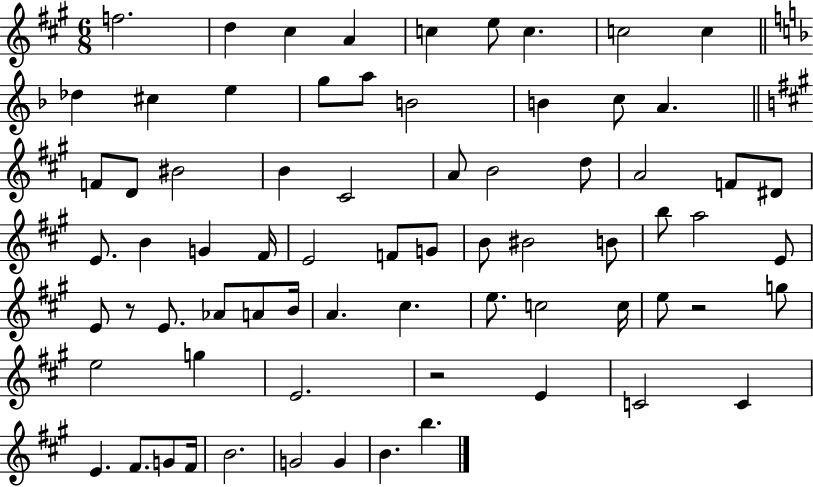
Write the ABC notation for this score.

X:1
T:
M:6/8
L:1/8
K:A
=f6 | d2 c2 A2 | =c2 e =c3 | =c4 =c2 ||
K:F
_d2 ^c2 e2 | g a =B4 | =B2 c A3 ||
K:A
=F D ^B4 | B2 C4 | A B4 d | A4 =F ^D |
E3/2 B2 =G2 F/2 | E4 =F =G | B ^B4 =B | b a4 E |
E z E3/2 _A =A B/2 | A3 c3 | e3/2 =c4 =c/2 | e z4 =g |
e4 =g2 | E6 | z4 E2 | =C4 =C2 |
E3 F3/2 =G F/2 | B6 | =G4 =G2 | B3 b3 |]